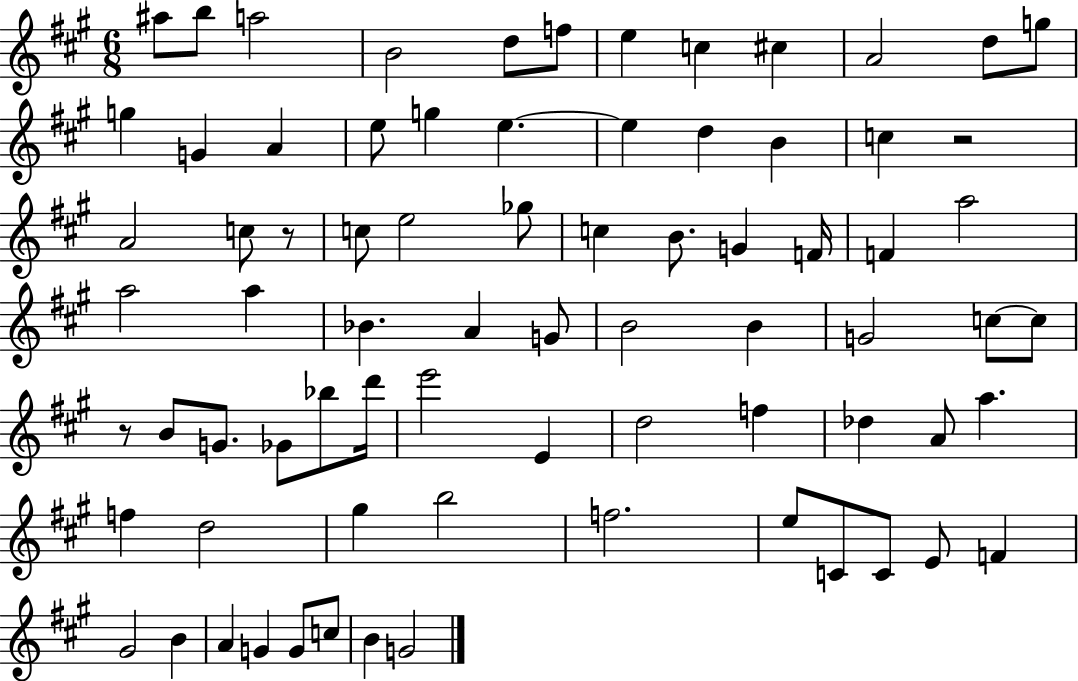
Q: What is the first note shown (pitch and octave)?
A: A#5